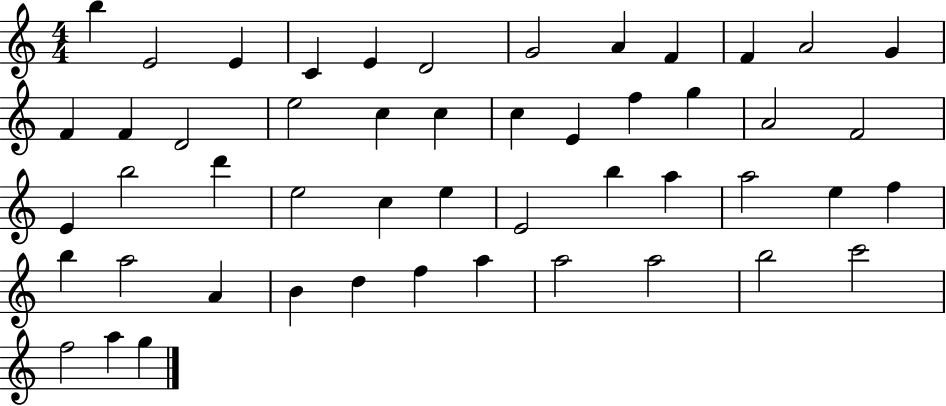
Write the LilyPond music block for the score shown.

{
  \clef treble
  \numericTimeSignature
  \time 4/4
  \key c \major
  b''4 e'2 e'4 | c'4 e'4 d'2 | g'2 a'4 f'4 | f'4 a'2 g'4 | \break f'4 f'4 d'2 | e''2 c''4 c''4 | c''4 e'4 f''4 g''4 | a'2 f'2 | \break e'4 b''2 d'''4 | e''2 c''4 e''4 | e'2 b''4 a''4 | a''2 e''4 f''4 | \break b''4 a''2 a'4 | b'4 d''4 f''4 a''4 | a''2 a''2 | b''2 c'''2 | \break f''2 a''4 g''4 | \bar "|."
}